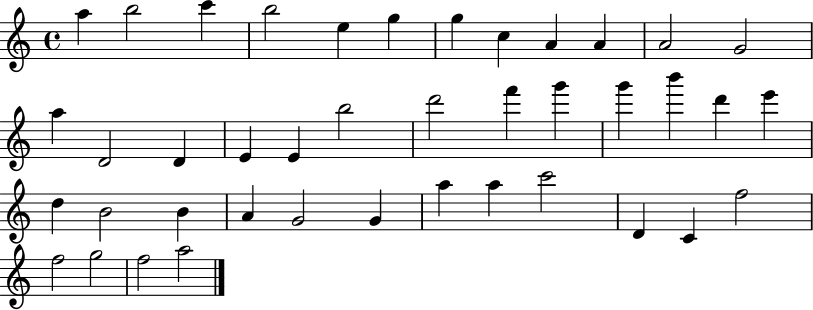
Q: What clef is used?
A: treble